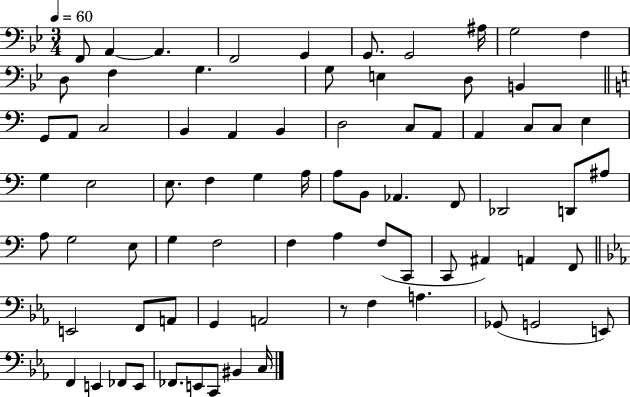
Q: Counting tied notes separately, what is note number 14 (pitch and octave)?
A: G3